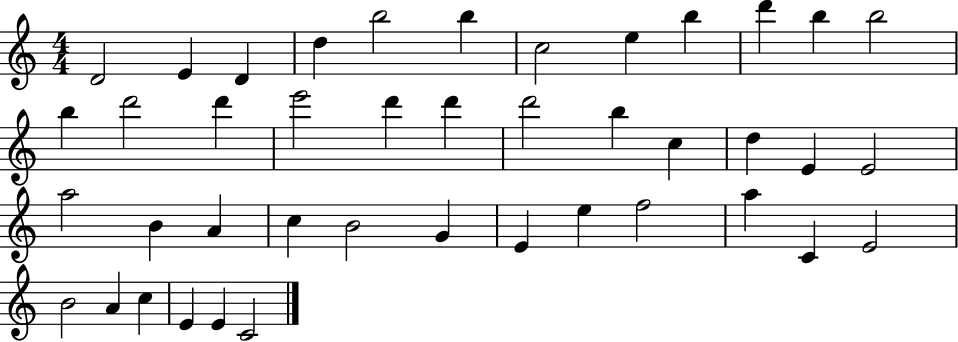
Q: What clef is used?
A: treble